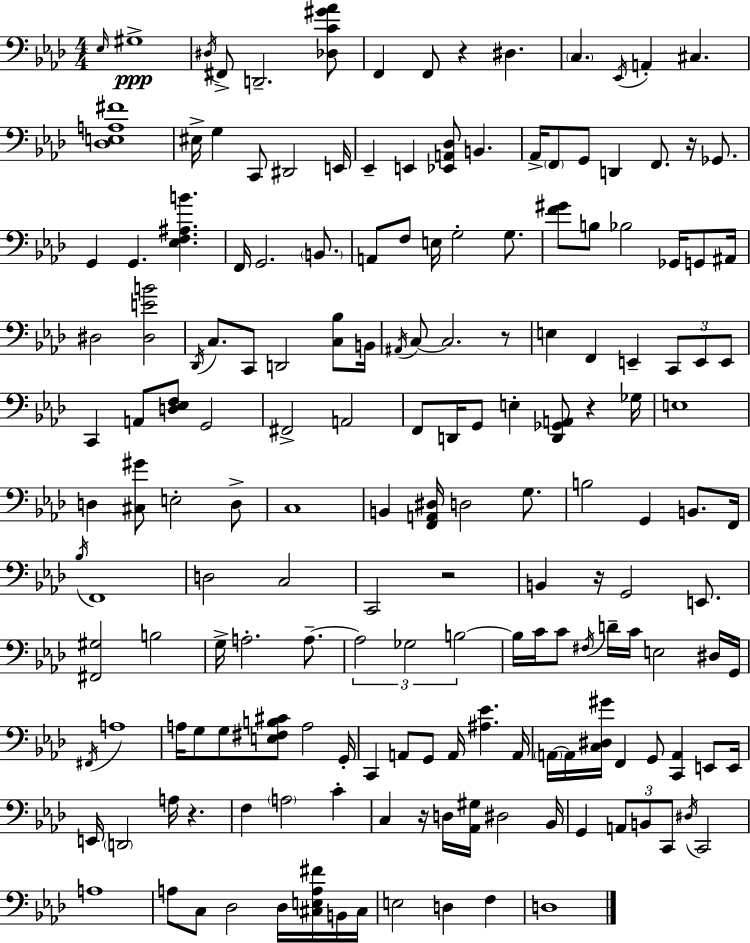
{Eb3/s} G#3/w {D#3/s} F#2/e D2/h. [Db3,C4,G#4,Ab4]/e F2/q F2/e R/q D#3/q. C3/q. {Eb2/s} A2/q C#3/q. [Db3,E3,A3,F#4]/w E#3/s G3/q C2/e D#2/h E2/s Eb2/q E2/q [Eb2,A2,Db3]/e B2/q. Ab2/s F2/e G2/e D2/q F2/e. R/s Gb2/e. G2/q G2/q. [Eb3,F3,A#3,B4]/q. F2/s G2/h. B2/e. A2/e F3/e E3/s G3/h G3/e. [F4,G#4]/e B3/e Bb3/h Gb2/s G2/e A#2/s D#3/h [D#3,E4,B4]/h {Db2/s} C3/e. C2/e D2/h [C3,Bb3]/e B2/s {A#2/s} C3/e C3/h. R/e E3/q F2/q E2/q 3(C2/e E2/e E2/e) C2/q A2/e [D3,Eb3,F3]/e G2/h F#2/h A2/h F2/e D2/s G2/e E3/q [D2,Gb2,A2]/e R/q Gb3/s E3/w D3/q [C#3,G#4]/e E3/h D3/e C3/w B2/q [F2,A2,D#3]/s D3/h G3/e. B3/h G2/q B2/e. F2/s {Bb3/s} F2/w D3/h C3/h C2/h R/h B2/q R/s G2/h E2/e. [F#2,G#3]/h B3/h G3/s A3/h. A3/e. 3(A3/h Gb3/h B3/h) B3/s C4/s C4/e {F#3/s} D4/s C4/s E3/h D#3/s G2/s {F#2/s} A3/w A3/s G3/e G3/e [E3,F#3,B3,C#4]/e A3/h G2/s C2/q A2/e G2/e A2/s [A#3,Eb4]/q. A2/s A2/s A2/s [C3,D#3,G#4]/s F2/q G2/e [C2,A2]/q E2/e E2/s E2/s D2/h A3/s R/q. F3/q A3/h C4/q C3/q R/s D3/s [Ab2,G#3]/s D#3/h Bb2/s G2/q 3(A2/e B2/e C2/e) {D#3/s} C2/h A3/w A3/e C3/e Db3/h Db3/s [C#3,E3,A3,F#4]/s B2/s C#3/s E3/h D3/q F3/q D3/w